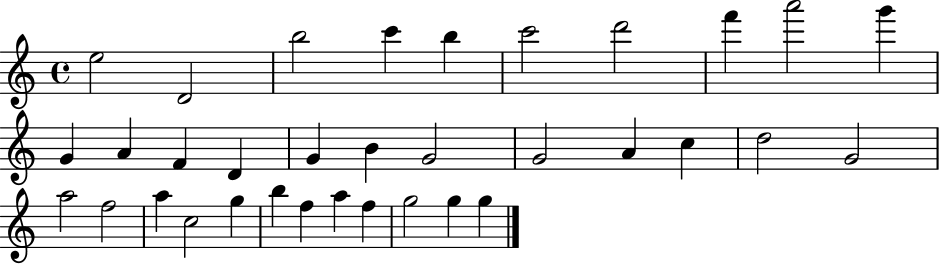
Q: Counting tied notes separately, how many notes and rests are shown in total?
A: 34